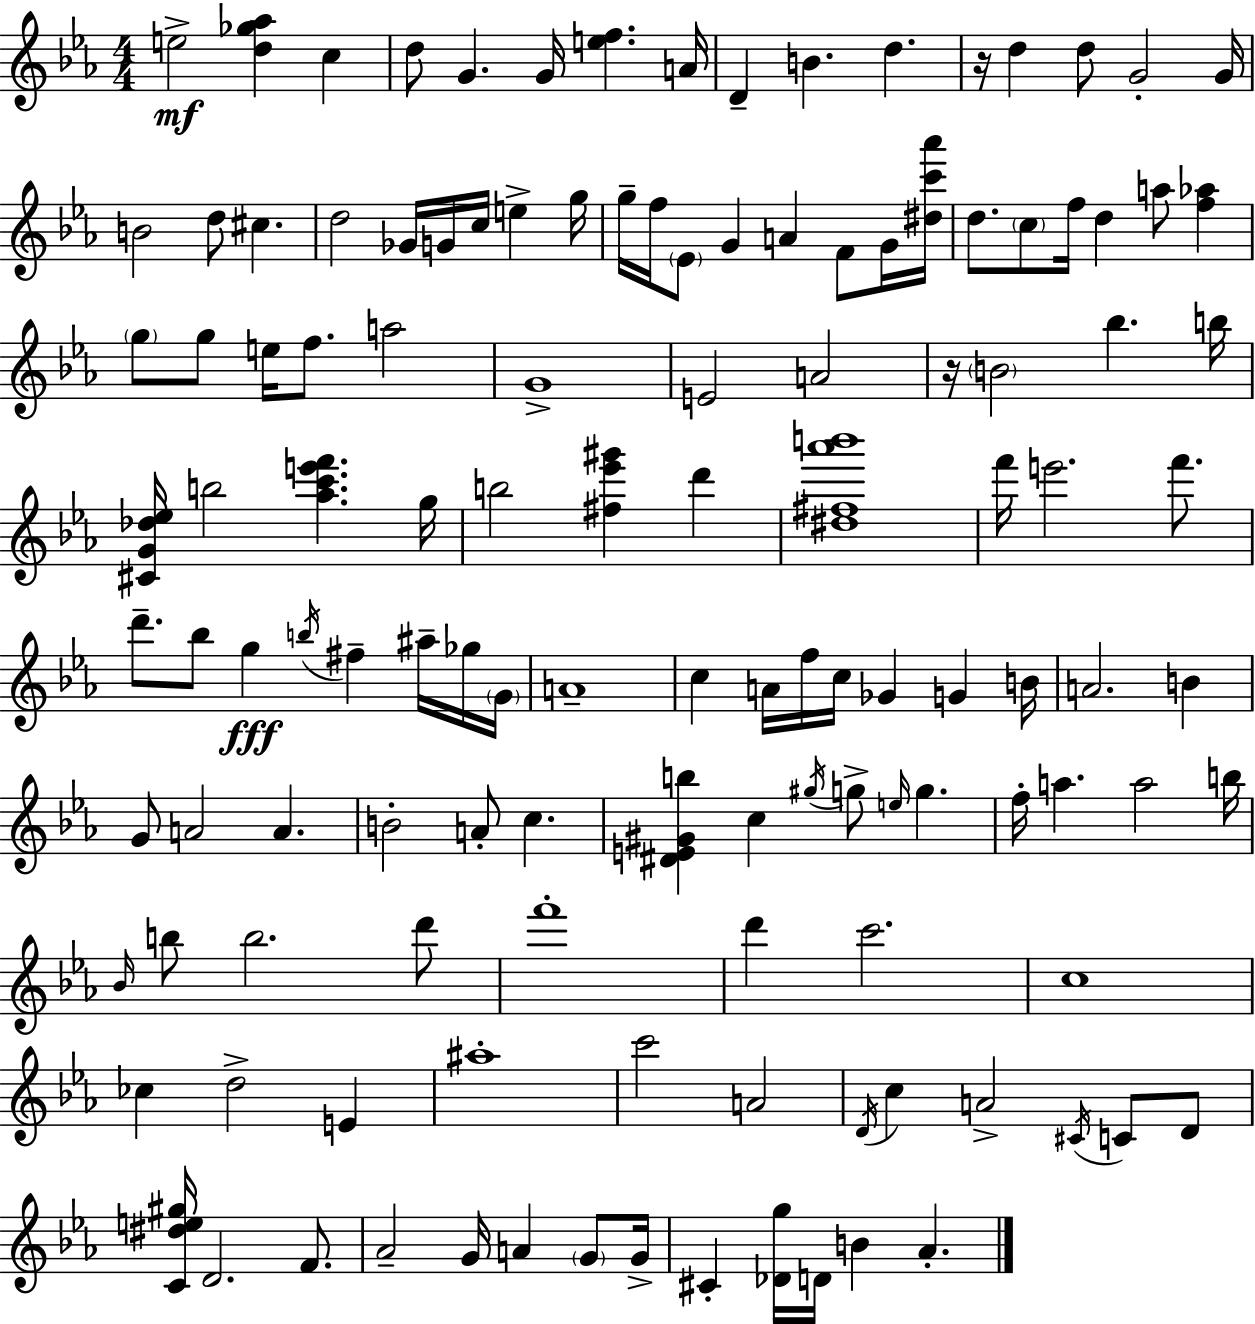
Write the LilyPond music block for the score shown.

{
  \clef treble
  \numericTimeSignature
  \time 4/4
  \key c \minor
  e''2->\mf <d'' ges'' aes''>4 c''4 | d''8 g'4. g'16 <e'' f''>4. a'16 | d'4-- b'4. d''4. | r16 d''4 d''8 g'2-. g'16 | \break b'2 d''8 cis''4. | d''2 ges'16 g'16 c''16 e''4-> g''16 | g''16-- f''16 \parenthesize ees'8 g'4 a'4 f'8 g'16 <dis'' c''' aes'''>16 | d''8. \parenthesize c''8 f''16 d''4 a''8 <f'' aes''>4 | \break \parenthesize g''8 g''8 e''16 f''8. a''2 | g'1-> | e'2 a'2 | r16 \parenthesize b'2 bes''4. b''16 | \break <cis' g' des'' ees''>16 b''2 <aes'' c''' e''' f'''>4. g''16 | b''2 <fis'' ees''' gis'''>4 d'''4 | <dis'' fis'' aes''' b'''>1 | f'''16 e'''2. f'''8. | \break d'''8.-- bes''8 g''4\fff \acciaccatura { b''16 } fis''4-- ais''16-- ges''16 \parenthesize g'16 | a'1-- | c''4 a'16 f''16 c''16 ges'4 g'4 b'16 | a'2. b'4 | \break g'8 a'2 a'4. | b'2-. a'8-. c''4. | <dis' e' gis' b''>4 c''4 \acciaccatura { gis''16 } g''8-> \grace { e''16 } g''4. | f''16-. a''4. a''2 b''16 | \break \grace { bes'16 } b''8 b''2. d'''8 | f'''1-. | d'''4 c'''2. | c''1 | \break ces''4 d''2-> e'4 | ais''1-. | c'''2 a'2 | \acciaccatura { d'16 } c''4 a'2-> \acciaccatura { cis'16 } c'8 d'8 | \break <c' dis'' e'' gis''>16 d'2. f'8. | aes'2-- g'16 a'4 \parenthesize g'8 g'16-> | cis'4-. <des' g''>16 d'16 b'4 aes'4.-. | \bar "|."
}